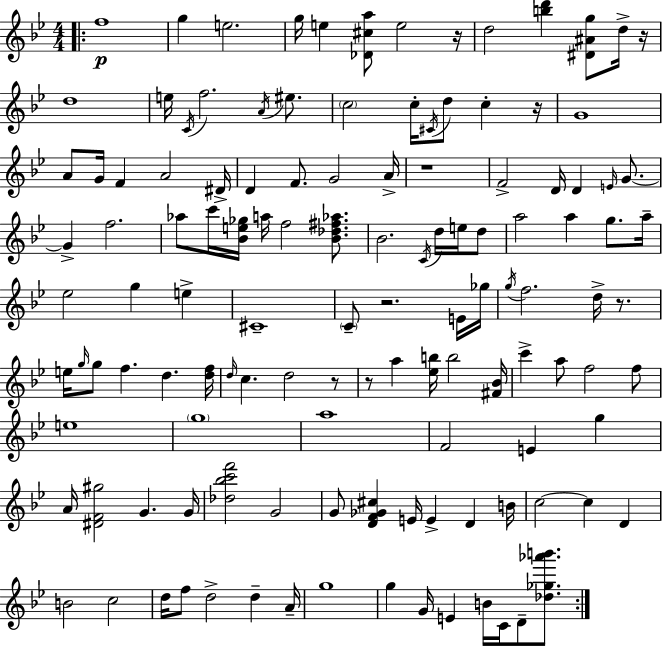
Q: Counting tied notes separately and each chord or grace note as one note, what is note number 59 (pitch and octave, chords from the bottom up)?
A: C4